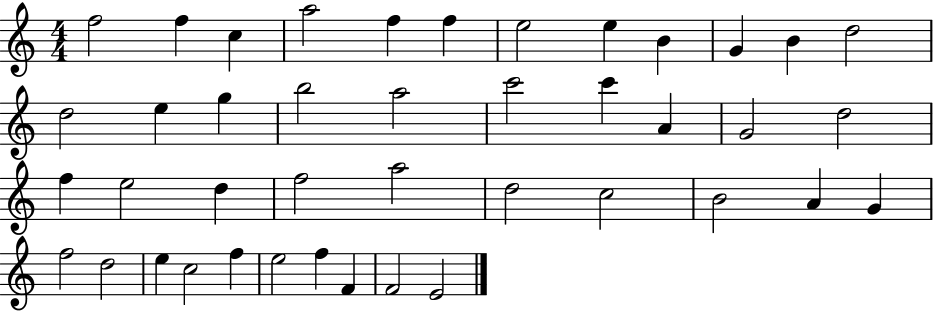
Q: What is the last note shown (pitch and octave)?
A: E4